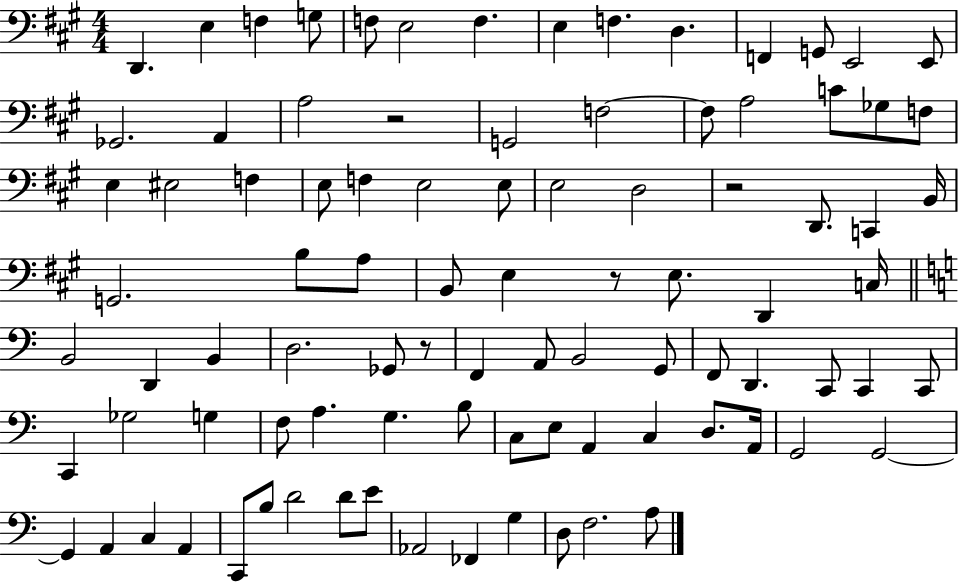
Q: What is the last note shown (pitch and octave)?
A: A3